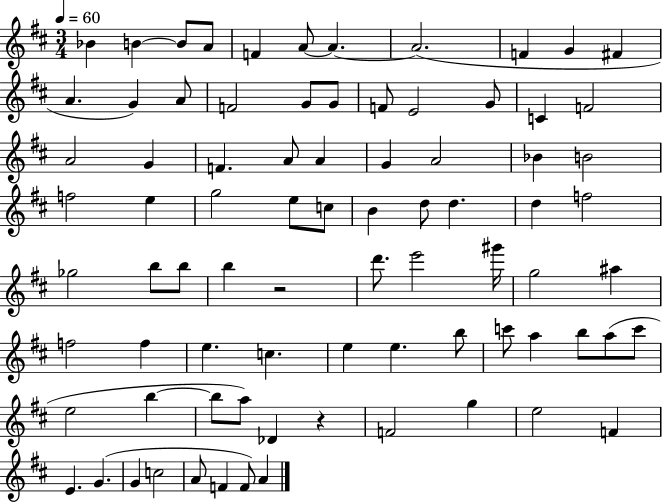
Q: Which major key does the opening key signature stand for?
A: D major